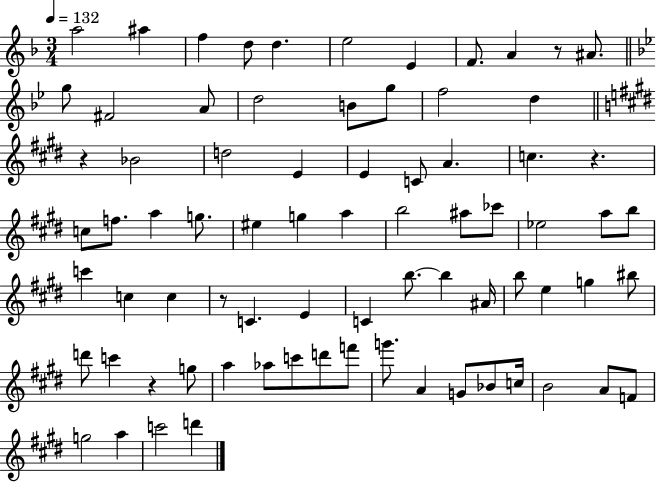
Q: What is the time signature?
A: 3/4